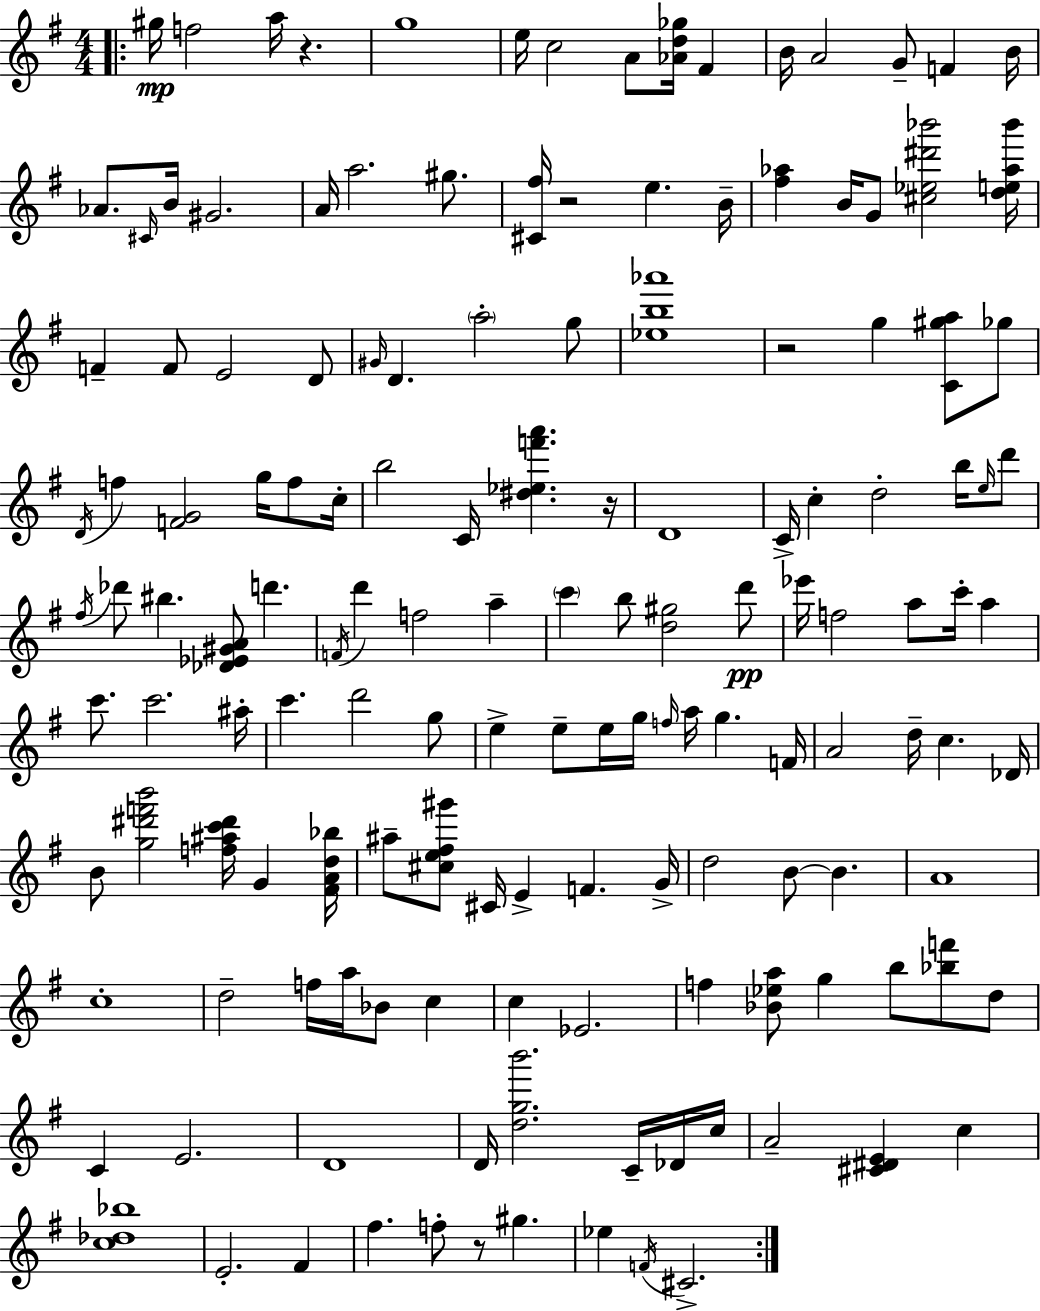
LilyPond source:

{
  \clef treble
  \numericTimeSignature
  \time 4/4
  \key e \minor
  \repeat volta 2 { \bar ".|:" gis''16\mp f''2 a''16 r4. | g''1 | e''16 c''2 a'8 <aes' d'' ges''>16 fis'4 | b'16 a'2 g'8-- f'4 b'16 | \break aes'8. \grace { cis'16 } b'16 gis'2. | a'16 a''2. gis''8. | <cis' fis''>16 r2 e''4. b'16-- | <fis'' aes''>4 b'16 g'8 <cis'' ees'' dis''' bes'''>2 <d'' e'' aes'' bes'''>16 | \break f'4-- f'8 e'2 d'8 | \grace { gis'16 } d'4. \parenthesize a''2-. g''8 | <ees'' b'' aes'''>1 | r2 g''4 <c' gis'' a''>8 ges''8 | \break \acciaccatura { d'16 } f''4 <f' g'>2 g''16 f''8 c''16-. | b''2 c'16 <dis'' ees'' f''' a'''>4. r16 | d'1 | c'16-> c''4-. d''2-. b''16 \grace { e''16 } d'''8 | \break \acciaccatura { fis''16 } des'''8 bis''4. <des' ees' gis' a'>8 d'''4. | \acciaccatura { f'16 } d'''4 f''2 a''4-- | \parenthesize c'''4 b''8 <d'' gis''>2 d'''8\pp | ees'''16 f''2 a''8 c'''16-. a''4 | \break c'''8. c'''2. ais''16-. | c'''4. d'''2 g''8 | e''4-> e''8-- e''16 g''16 \grace { f''16 } a''16 g''4. f'16 | a'2 d''16-- c''4. des'16 | \break b'8 <g'' dis''' f''' b'''>2 <f'' ais'' c''' dis'''>16 g'4 <fis' a' d'' bes''>16 | ais''8-- <cis'' e'' fis'' gis'''>8 cis'16 e'4-> f'4. g'16-> | d''2 b'8~ b'4. | a'1 | \break c''1-. | d''2-- f''16 a''16 bes'8 c''4 | c''4 ees'2. | f''4 <bes' ees'' a''>8 g''4 b''8 <bes'' f'''>8 d''8 | \break c'4 e'2. | d'1 | d'16 <d'' g'' b'''>2. c'16-- des'16 c''16 | a'2-- <cis' dis' e'>4 c''4 | \break <c'' des'' bes''>1 | e'2.-. fis'4 | fis''4. f''8-. r8 gis''4. | ees''4 \acciaccatura { f'16 } cis'2.-> | \break }
}